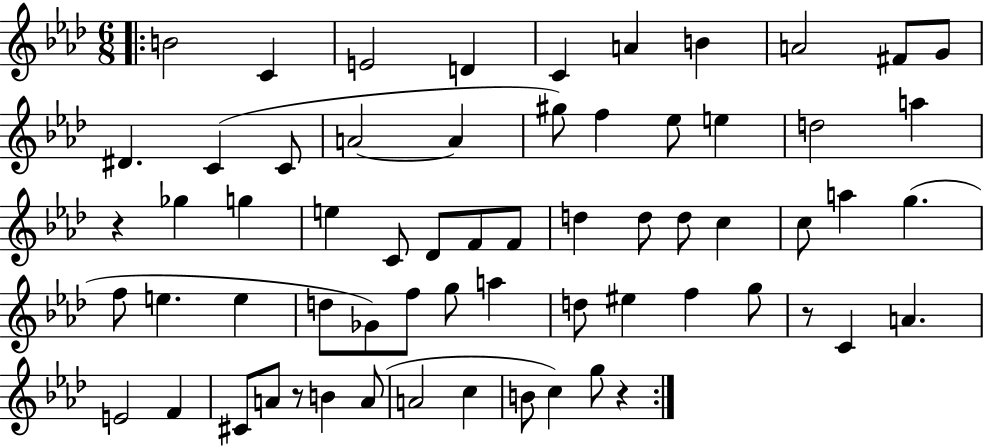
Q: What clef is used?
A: treble